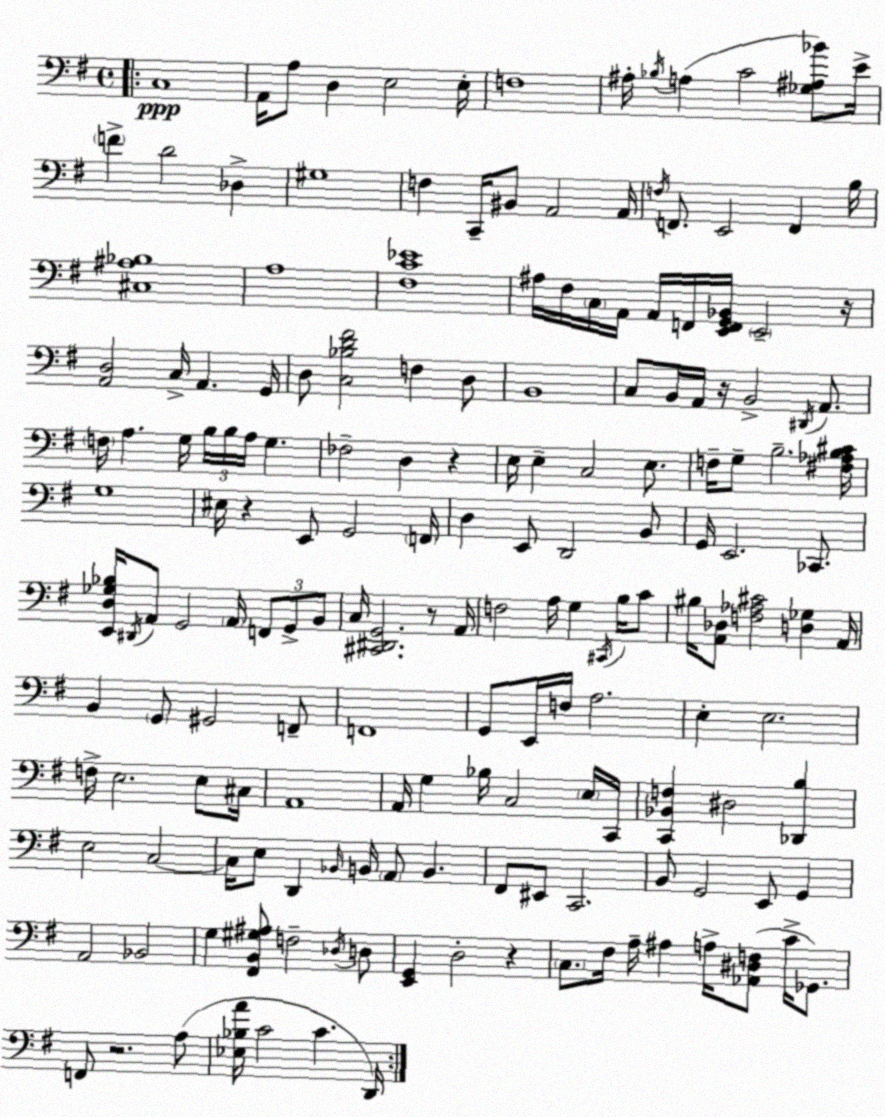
X:1
T:
M:C
L:1/8
K:Em clef=bass
|: !ppp!C,8 | A,,/2 A, D,2 E,4 .E,/2 | =F,8 | .^A,/2 {/_B,/2} (=A,2 C4 [_G,^A,_B]) !accent!E/2 |
!accent!=F2 D4 !accent!_D,2 | ^G,8 | =F,2 !tenuto!C,,/2 ^B,, A,,4 A,,/2 | {/=F,/2} =F,,3/2 E,,4 =F,,2 B,/2 |
[^C,^A,_B,]8 | A,8 | [F,C_E]8 | ^A,/2 F,/2 C,/2 =A,,/2 =A,,/2 =F,,/2 [E,,=F,,G,,_B,,]/2 !tenuto!E,,4 z/2 |
[A,,D,]4 !accent!C,/2 A,,3 G,,/2 | D, [C,_B,DF]4 =F,2 D, | B,,8 | C, B,,/2 A,,/2 z/2 !accent!B,,4 {/^D,,/2} A,,3/2 |
=F,/2 A,3 G,/2 (3B,/2 B,/2 A,/2 G,3 | !tenuto!_F,4 D,2 z2 | E,/2 !tenuto!E,2 C,4 E,3/2 | !tenuto!=F,/2 !tenuto!G, !tenuto!B,6 [^F,_A,B,^C]/2 |
G,8 | ^E,/2 z2 =E,, G,,4 =F,,/2 | D,2 E,, D,,4 B,, | G,,/2 E,,6 _C,,3/2 |
[E,,D,_G,_B,]/2 {/^D,,/2} A,, =G,,4 A,,/2 (3=F,, !accent!=G,, =B,, | C,/2 [^C,,^D,,G,,]6 z A,,/2 | =F,4 A,/2 G,2 {/^C,,/2} B,/2 =C | ^B,/2 [A,,_D,] [=F,_A,^C]4 [=D,_G,]2 =A,,/2 |
B,,2 G,, ^G,,4 !tenuto!=F,, | =F,,8 | G,, E,,/2 =F,/2 A,6 | .E,2 E,6 |
!accent!=F,/2 E,6 E, ^C,/2 | A,,8 | A,,/2 G,2 _B,/2 C,4 E,/2 C,,/2 | [C,,_B,,=F,]2 ^D,4 [_D,,=B,]2 |
E,4 C,4- | C,/2 E, D,,2 {_B,,/2} =B,,/2 A,, =B,,3 | F,, ^E,, C,,6 | B,, G,,4 E,, G,,2 |
A,,4 _B,,4 | G,2 [F,,B,,^G,^A,] !tenuto!=F,4 {/_D,/2} =D, | [E,,G,,]2 .D,4 z2 | C,3/2 F,/2 !tenuto!A,/2 ^A,2 !accent!=A,/2 ([_A,,^D,=F,] !accent!C/2 _G,,3/2) |
=F,, z6 (A, | [_E,_B,A]/2 C4 C3 D,,/2) :|